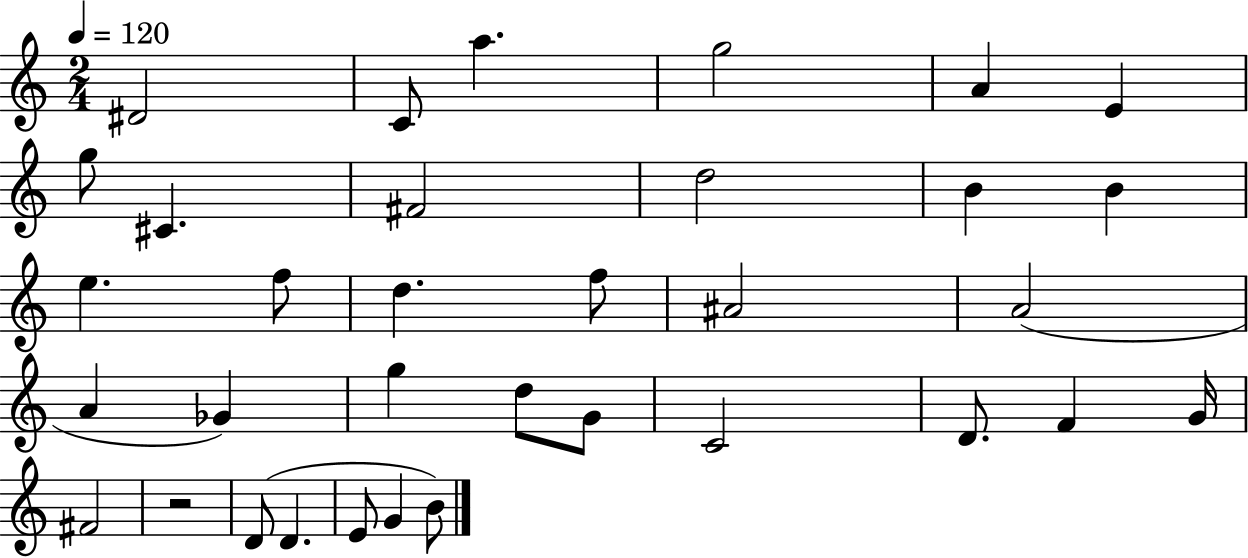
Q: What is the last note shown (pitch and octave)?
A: B4